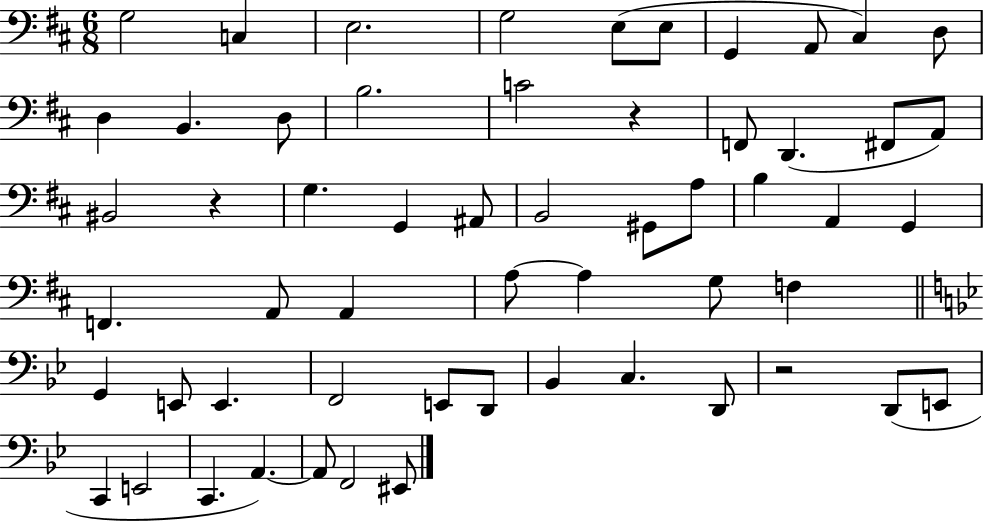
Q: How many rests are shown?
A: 3